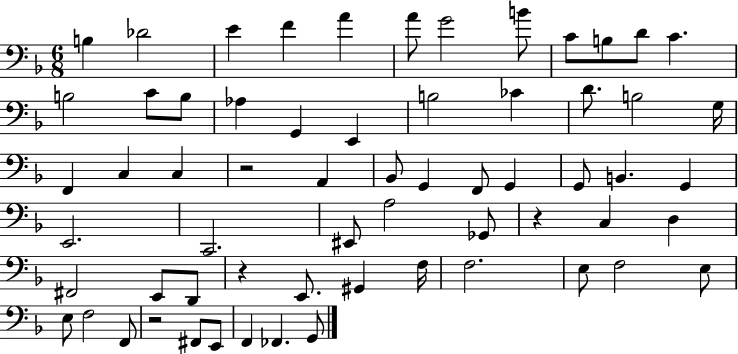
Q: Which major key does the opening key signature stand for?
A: F major